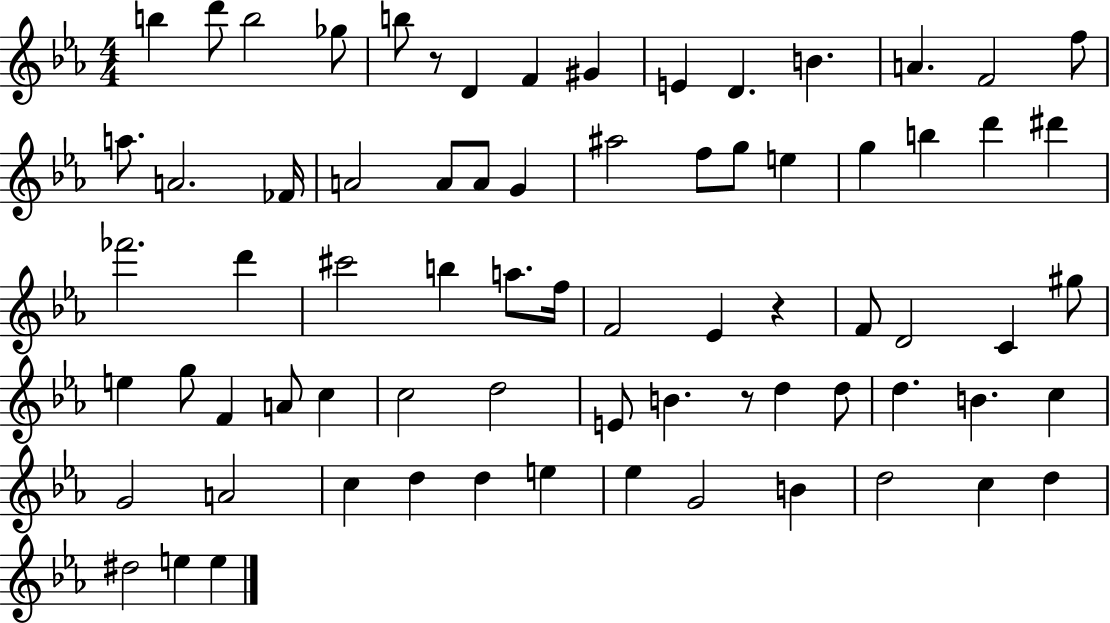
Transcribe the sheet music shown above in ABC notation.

X:1
T:
M:4/4
L:1/8
K:Eb
=b2 d' =b4 _g | =b z D2 F2 ^G2 | =E2 D3 =B3 | =A3 F4 f |
=a3/2 =A6 _F/2 | =A4 =A =A G2 | ^a4 f g =e2 | g2 =b2 d'2 ^d'2 |
_f'6 d'2 | ^c'4 =b2 =a3/2 f/2 | F4 E2 z2 | F D4 C2 ^g |
=e2 g F2 =A c2 | c4 d4 | =E =B3 z d2 d | d3 =B3 c2 |
G4 =A4 | c2 d2 d2 =e2 | e2 G4 =B2 | d4 c2 d2 |
^d4 =e2 =e2 |]